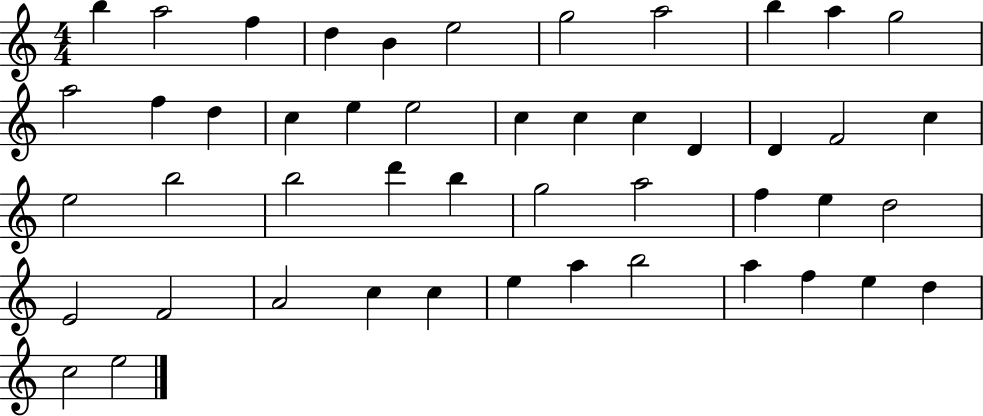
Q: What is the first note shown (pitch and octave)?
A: B5